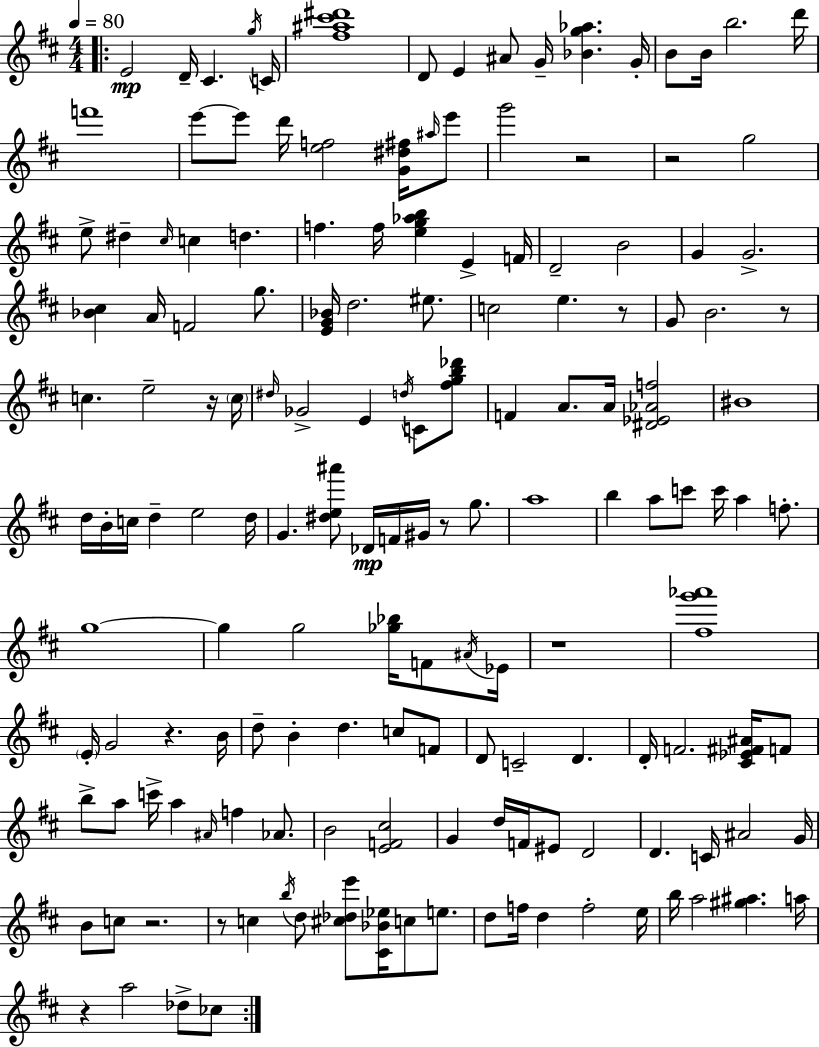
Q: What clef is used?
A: treble